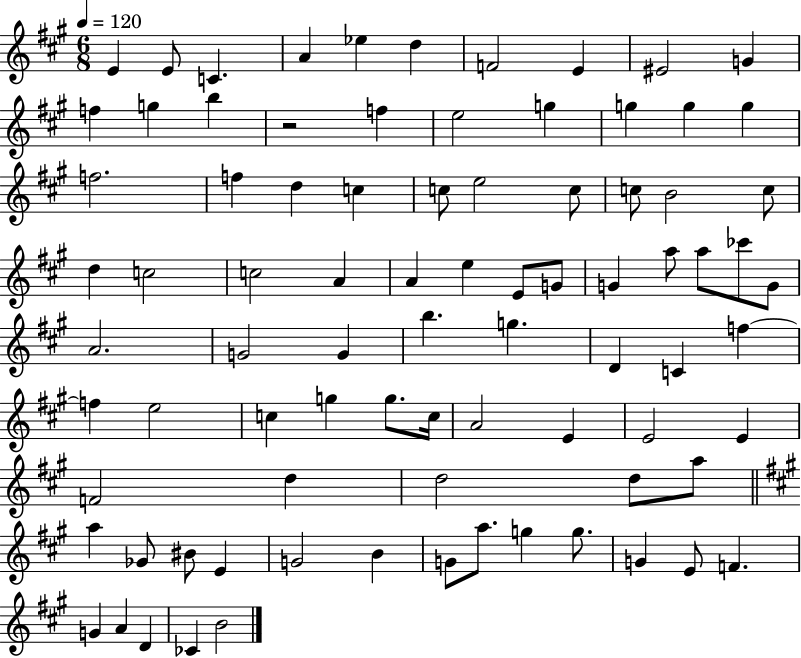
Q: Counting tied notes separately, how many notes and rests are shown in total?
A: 84